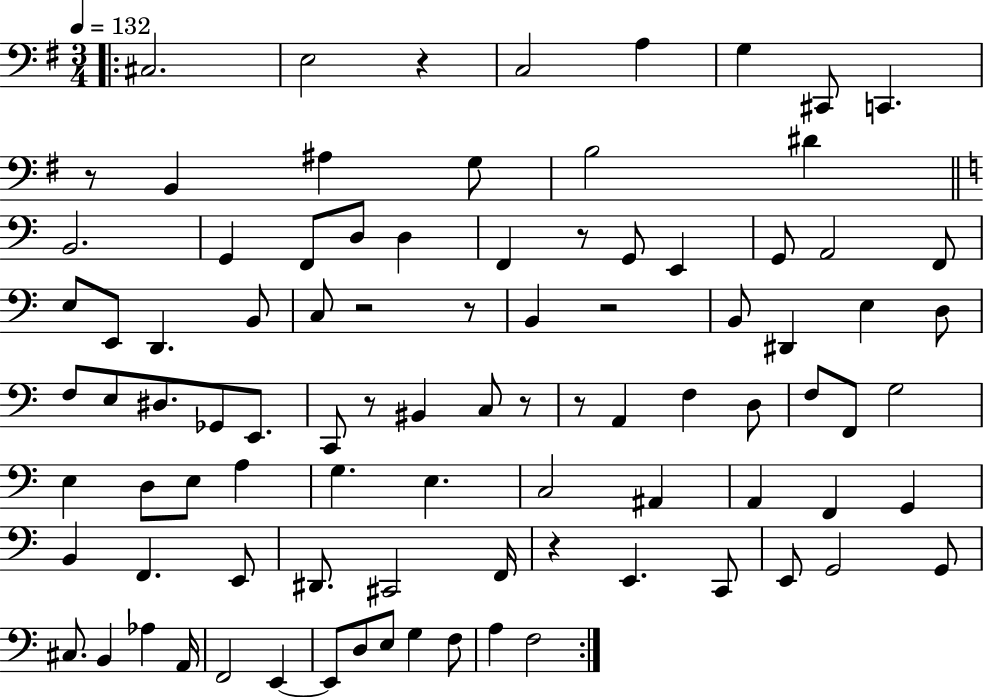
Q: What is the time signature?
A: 3/4